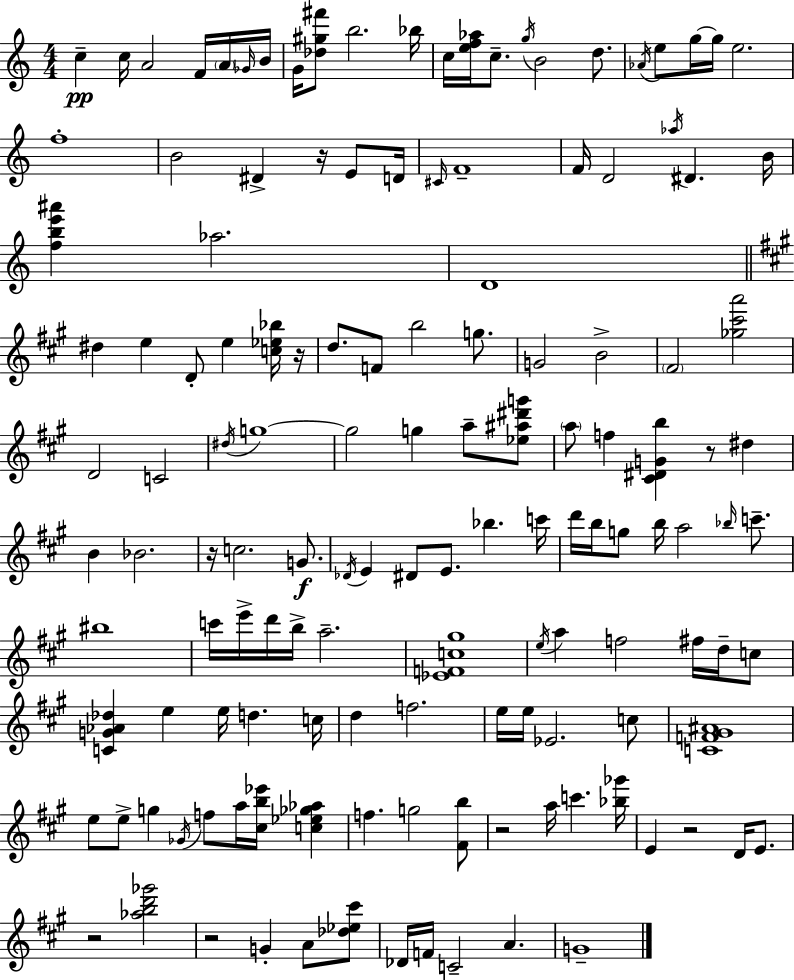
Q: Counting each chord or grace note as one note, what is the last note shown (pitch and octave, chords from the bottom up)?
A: G4